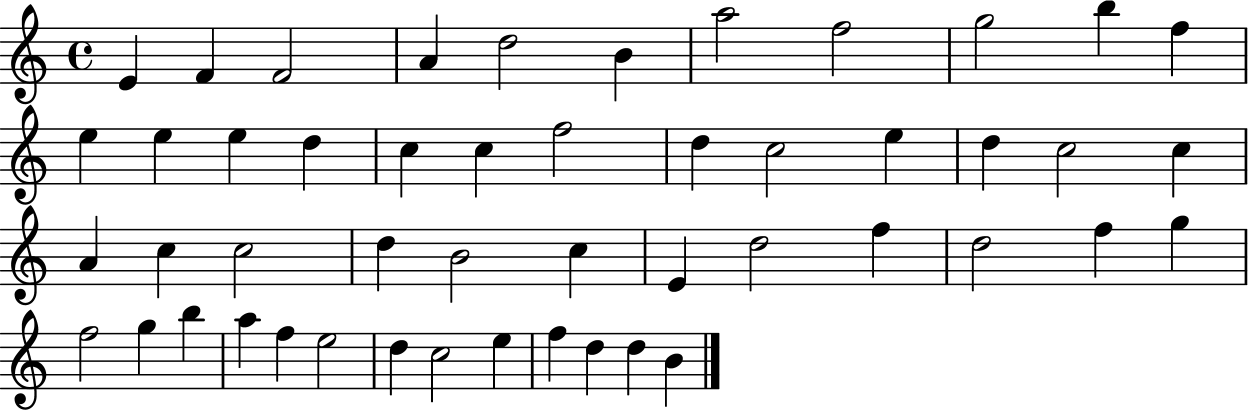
X:1
T:
M:C
L:1/8
K:C
E2 F2 F4 | A2 d4 B2 | a4 f4 | g4 b2 f2 |
e2 e2 e2 d2 | c2 c2 f4 | d2 c4 e2 | d2 c4 c2 |
A2 c2 c4 | d2 B4 c2 | E2 d4 f2 | d4 f2 g2 |
f4 g2 b2 | a2 f2 e4 | d2 c4 e2 | f2 d2 d2 B2 |]